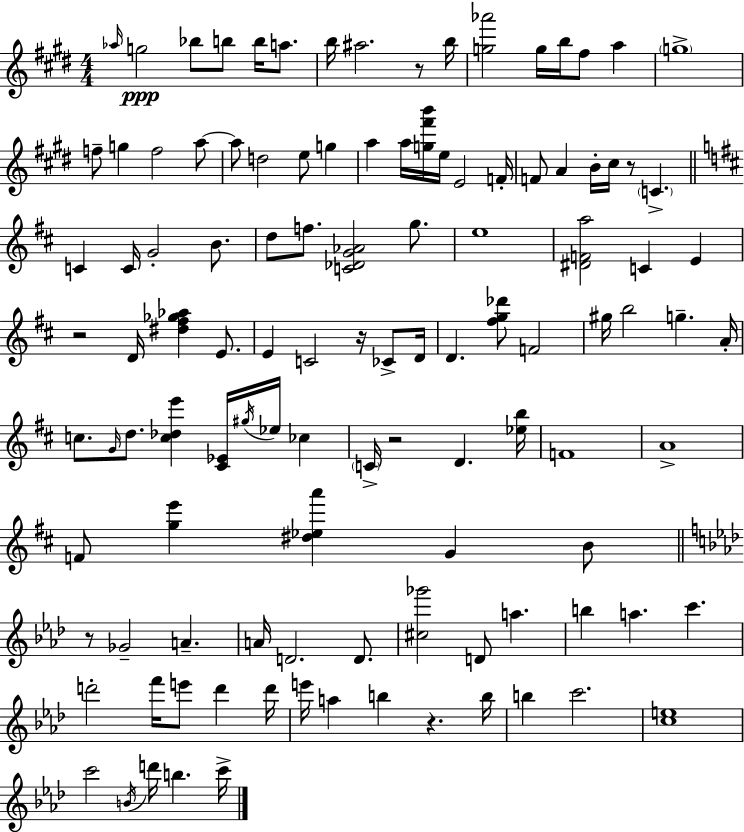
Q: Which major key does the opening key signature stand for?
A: E major